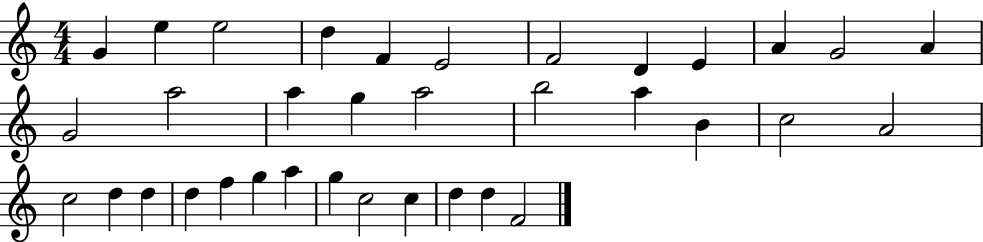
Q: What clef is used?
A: treble